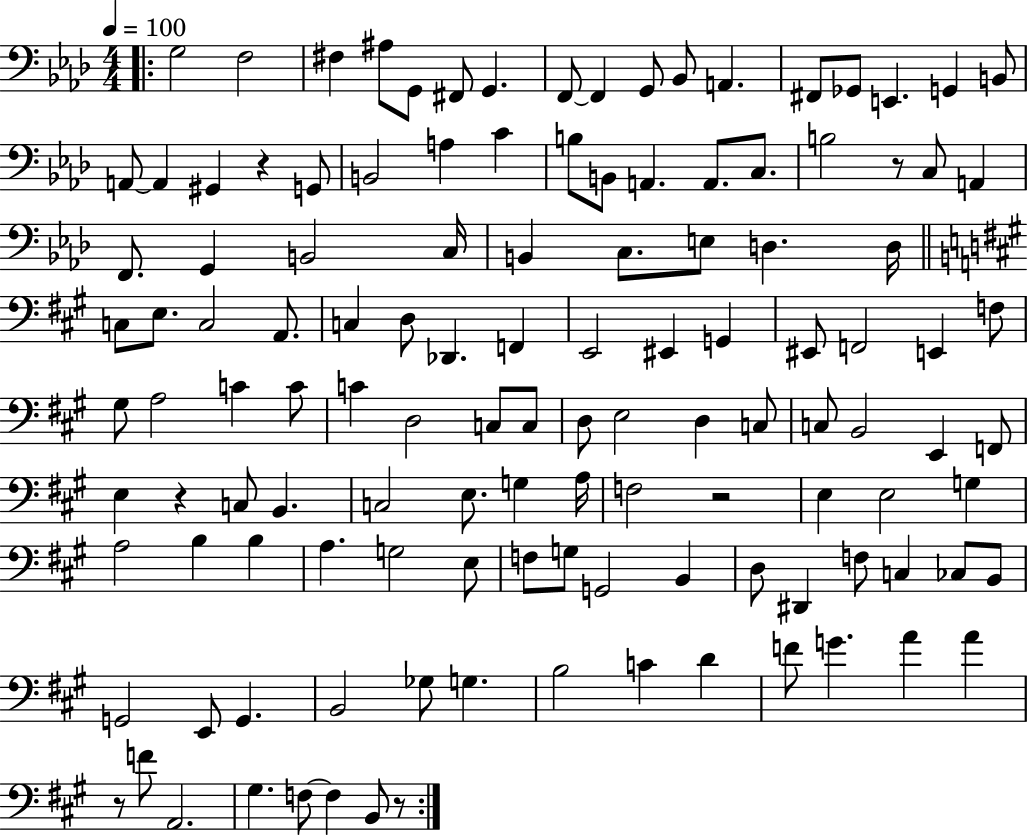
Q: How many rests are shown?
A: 6